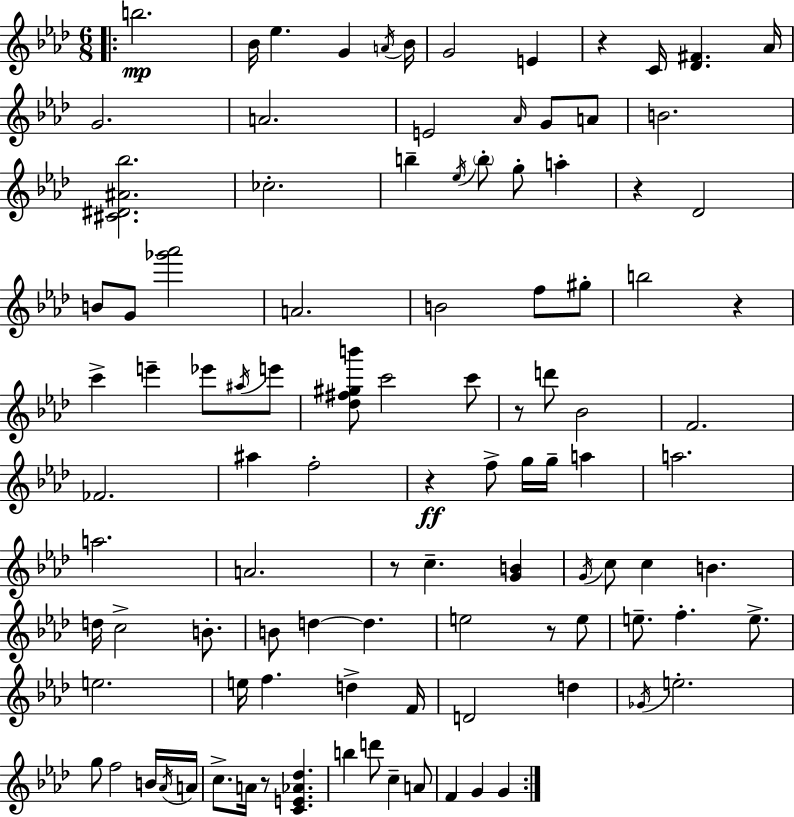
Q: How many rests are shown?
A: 8